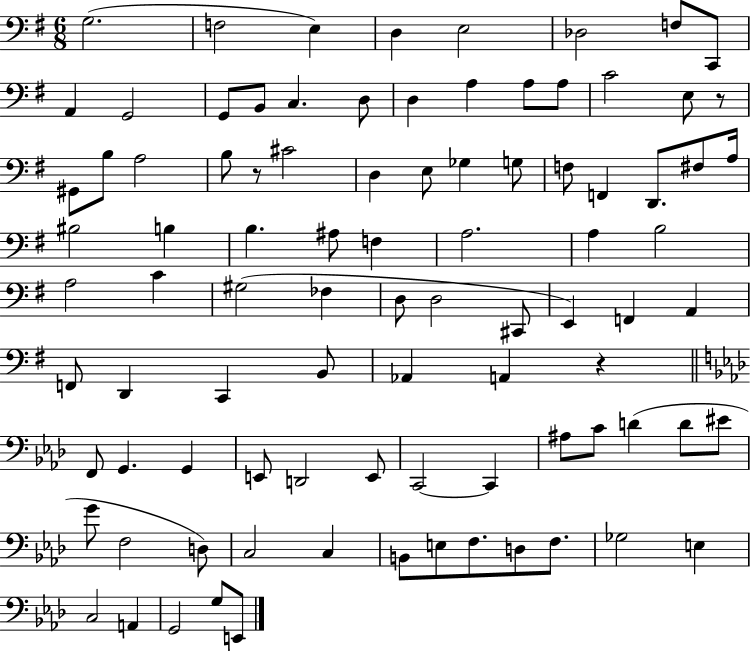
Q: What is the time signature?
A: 6/8